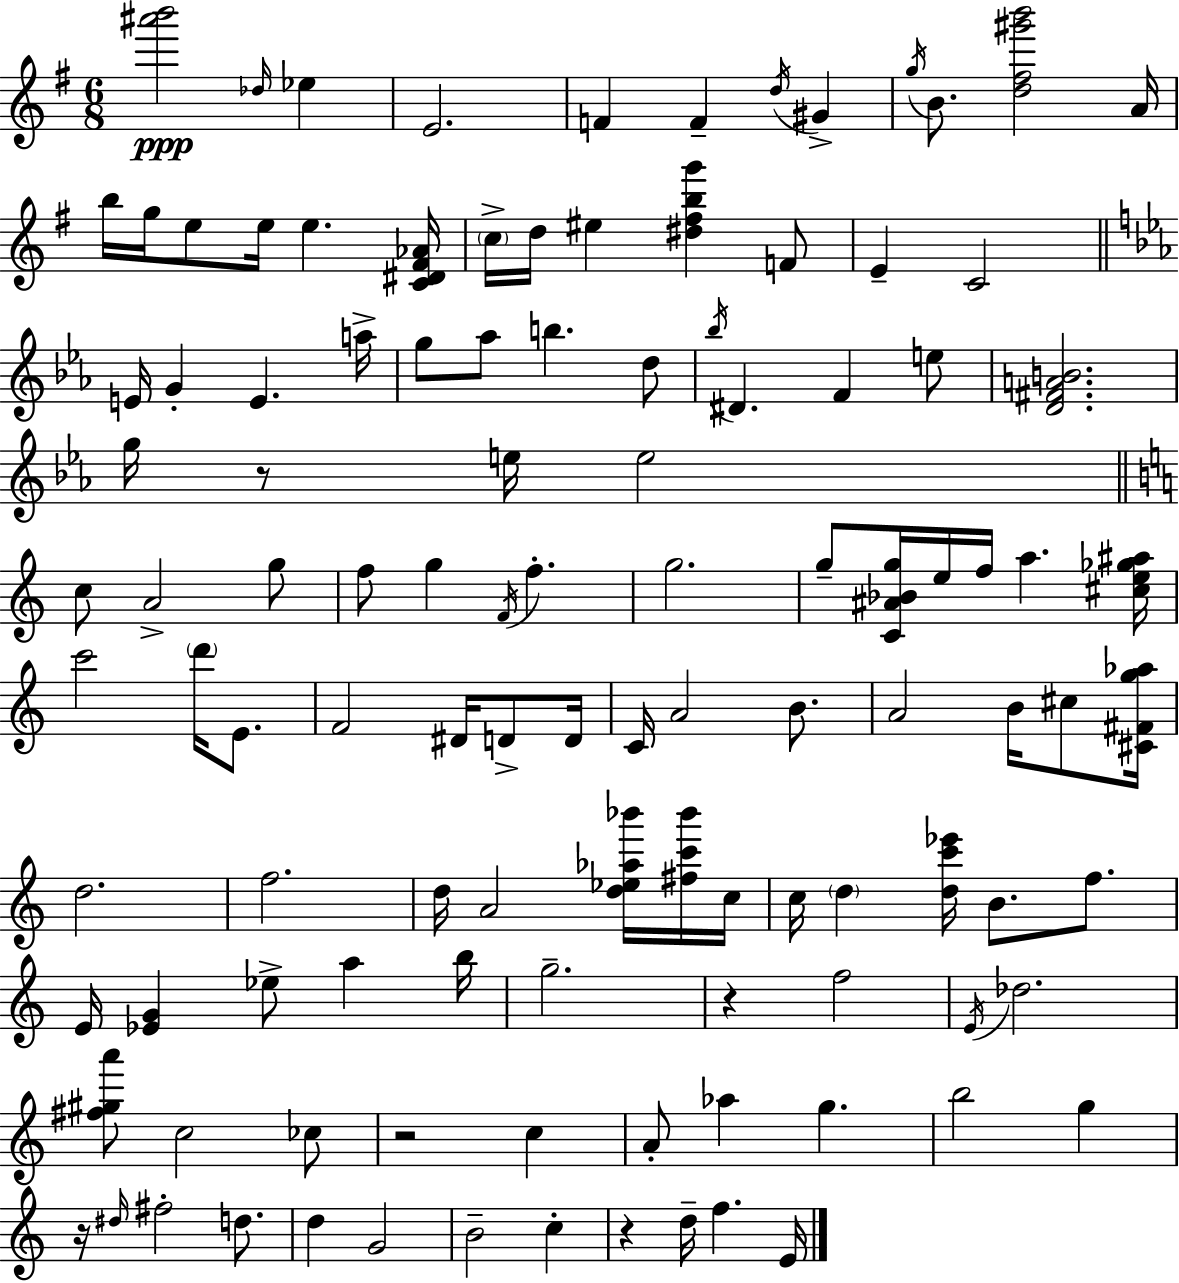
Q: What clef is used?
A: treble